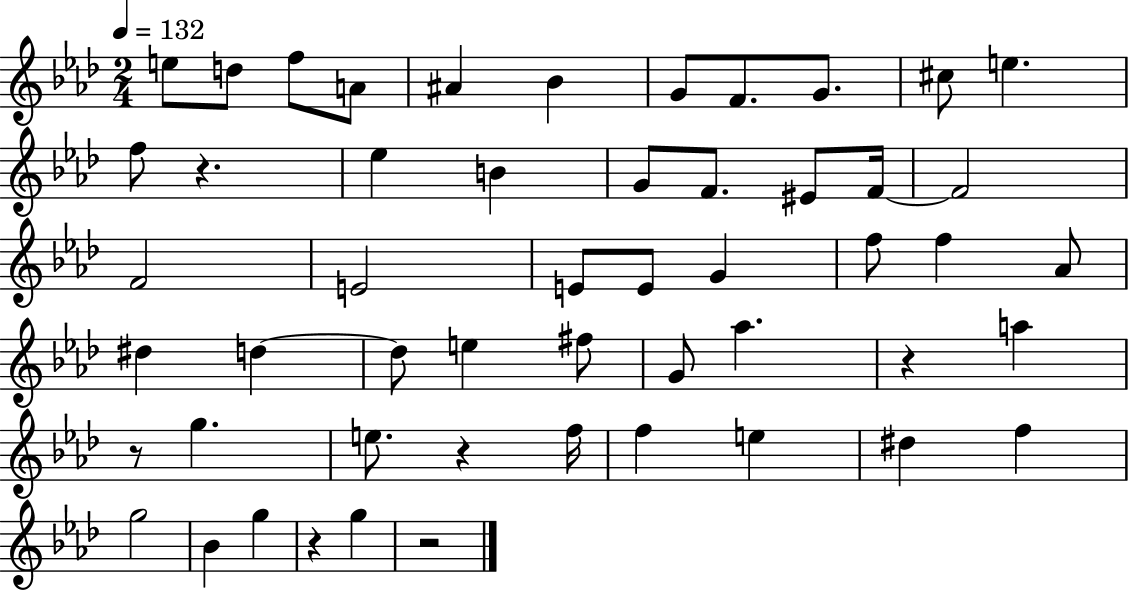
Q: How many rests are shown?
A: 6